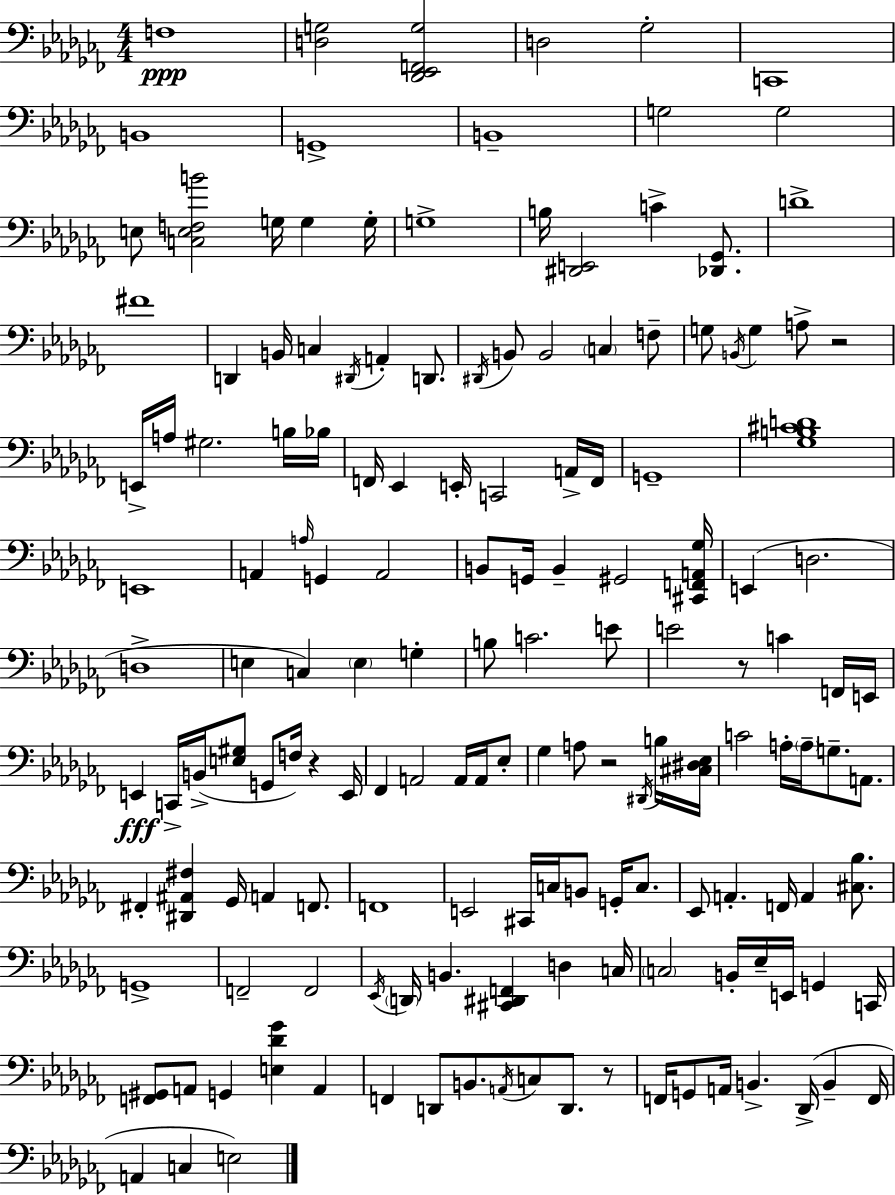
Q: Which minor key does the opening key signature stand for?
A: Ab minor